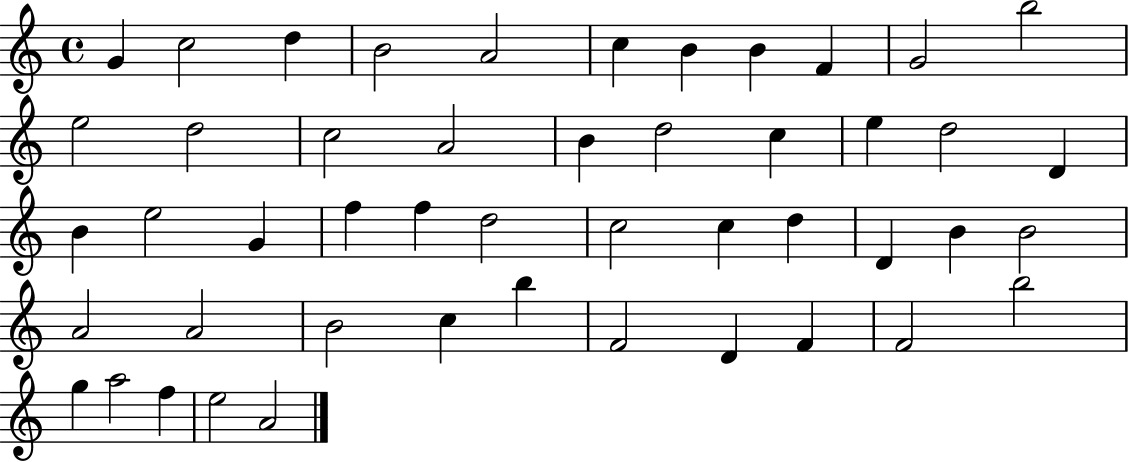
{
  \clef treble
  \time 4/4
  \defaultTimeSignature
  \key c \major
  g'4 c''2 d''4 | b'2 a'2 | c''4 b'4 b'4 f'4 | g'2 b''2 | \break e''2 d''2 | c''2 a'2 | b'4 d''2 c''4 | e''4 d''2 d'4 | \break b'4 e''2 g'4 | f''4 f''4 d''2 | c''2 c''4 d''4 | d'4 b'4 b'2 | \break a'2 a'2 | b'2 c''4 b''4 | f'2 d'4 f'4 | f'2 b''2 | \break g''4 a''2 f''4 | e''2 a'2 | \bar "|."
}